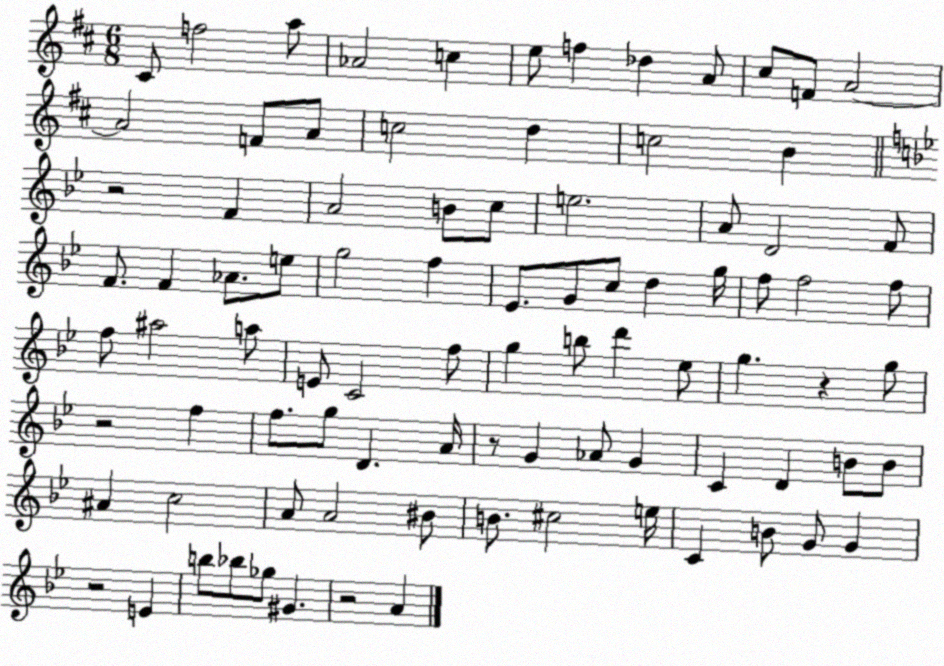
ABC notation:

X:1
T:
M:6/8
L:1/8
K:D
C =f4 a | _A4 =c2 | e =f2 _d2 A | c =F A4- |
A4 =F A | =c4 d2 | =c4 B2 ||
K:Bb
z4 F2 | A4 =B c | =e6 | A D4 F |
F3/2 F2 _A3/2 =e | g4 f2 | E3/2 G c d2 g/2 | f f4 f |
f ^a4 =a | =E C4 f | g2 =b d'2 e | g3 z2 g |
z4 f2 | f3/2 g D3 A/2 | z G2 _A G2 | C2 D2 =B =B |
^A2 c4 | A A4 ^B | =B3/2 ^c4 =e/2 | C2 =B G G2 |
z4 =E2 | =b _b _g ^G3 | z4 A2 |]